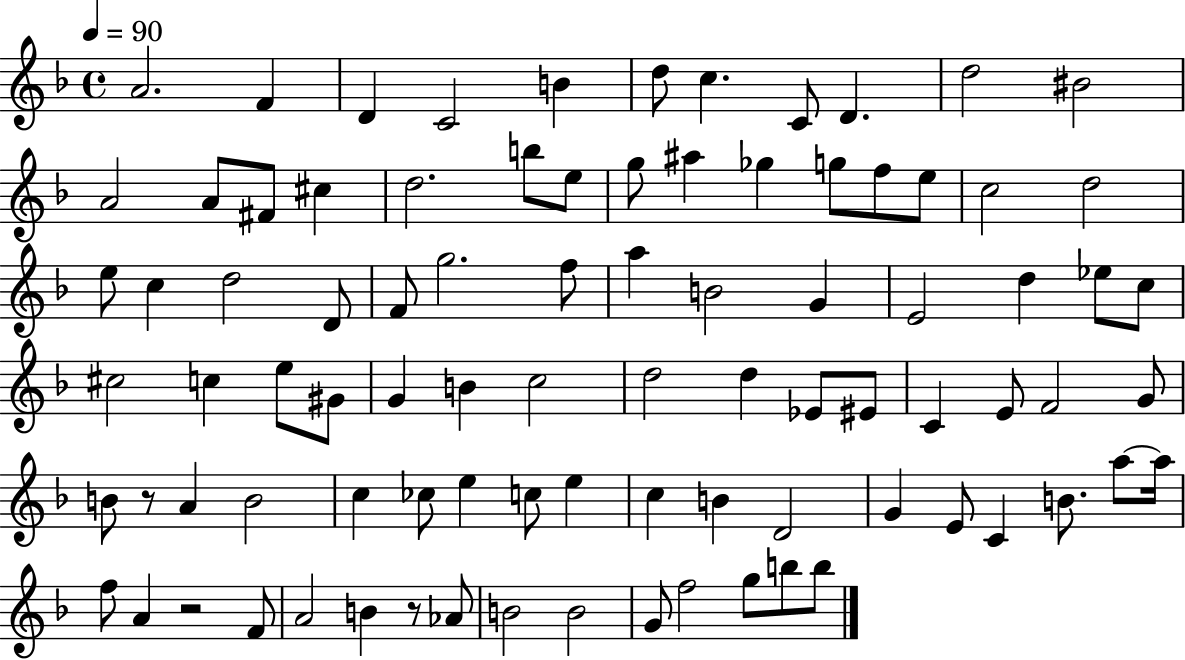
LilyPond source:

{
  \clef treble
  \time 4/4
  \defaultTimeSignature
  \key f \major
  \tempo 4 = 90
  a'2. f'4 | d'4 c'2 b'4 | d''8 c''4. c'8 d'4. | d''2 bis'2 | \break a'2 a'8 fis'8 cis''4 | d''2. b''8 e''8 | g''8 ais''4 ges''4 g''8 f''8 e''8 | c''2 d''2 | \break e''8 c''4 d''2 d'8 | f'8 g''2. f''8 | a''4 b'2 g'4 | e'2 d''4 ees''8 c''8 | \break cis''2 c''4 e''8 gis'8 | g'4 b'4 c''2 | d''2 d''4 ees'8 eis'8 | c'4 e'8 f'2 g'8 | \break b'8 r8 a'4 b'2 | c''4 ces''8 e''4 c''8 e''4 | c''4 b'4 d'2 | g'4 e'8 c'4 b'8. a''8~ a''16 | \break f''8 a'4 r2 f'8 | a'2 b'4 r8 aes'8 | b'2 b'2 | g'8 f''2 g''8 b''8 b''8 | \break \bar "|."
}